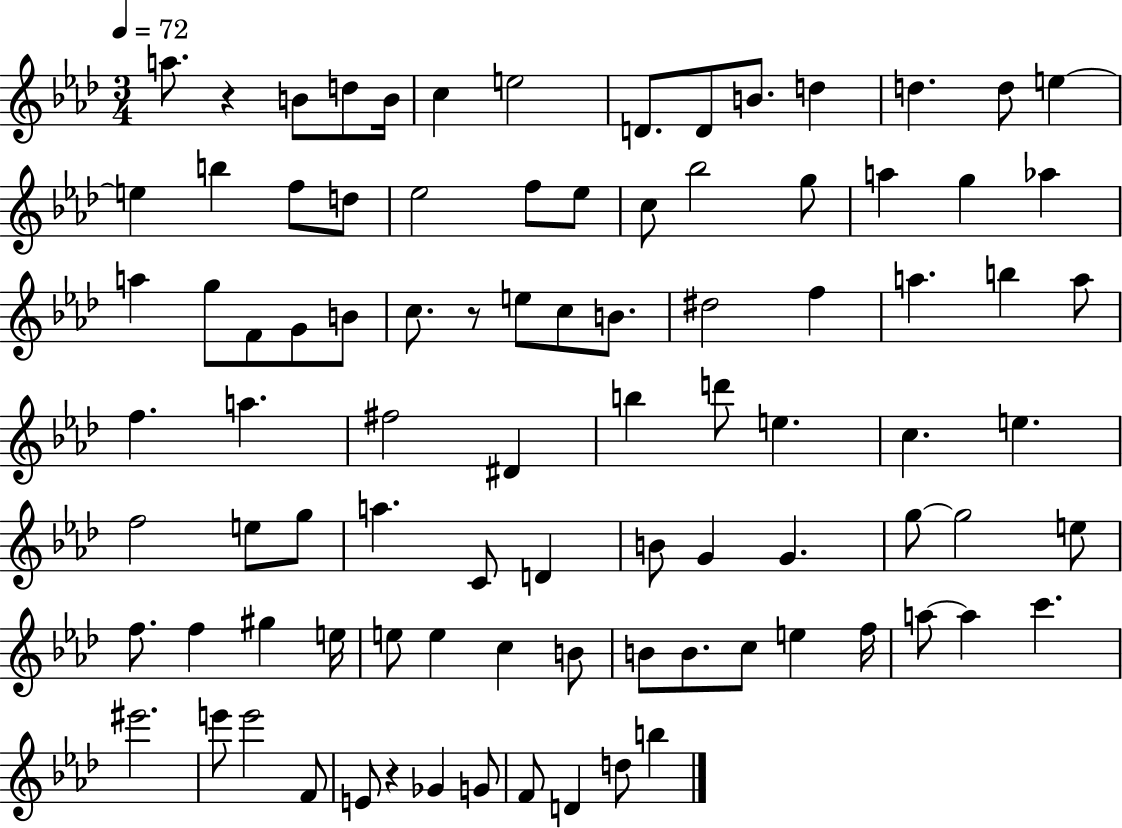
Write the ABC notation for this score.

X:1
T:
M:3/4
L:1/8
Q:1/4=72
K:Ab
=a3/2 z2 =B =d =B/2 | c2 =e4 | =D3/2 =D =B3/2 =d2 | =d3 =d =e2- |
=e2 =b2 f =d | e4 f e | c b4 g | =a2 g2 _a2 |
=a2 g F G =B | c3/2 z =e c =B3/2 | ^d4 f2 | =a3 =b2 =a |
f3 =a3 | ^f4 ^D2 | =b2 =d' =e3 | c3 =e3 |
f4 =e g | =a3 C =D2 | =B G2 G3 | g- g4 =e |
f3/2 f2 ^g2 =e/2 | =e =e2 c2 =B | =B =B3/2 c =e2 f/2 | =a- =a2 c'3 |
^e'6 | =e' =e'4 F | =E z2 _G2 =G | F =D2 =d =b2 |]